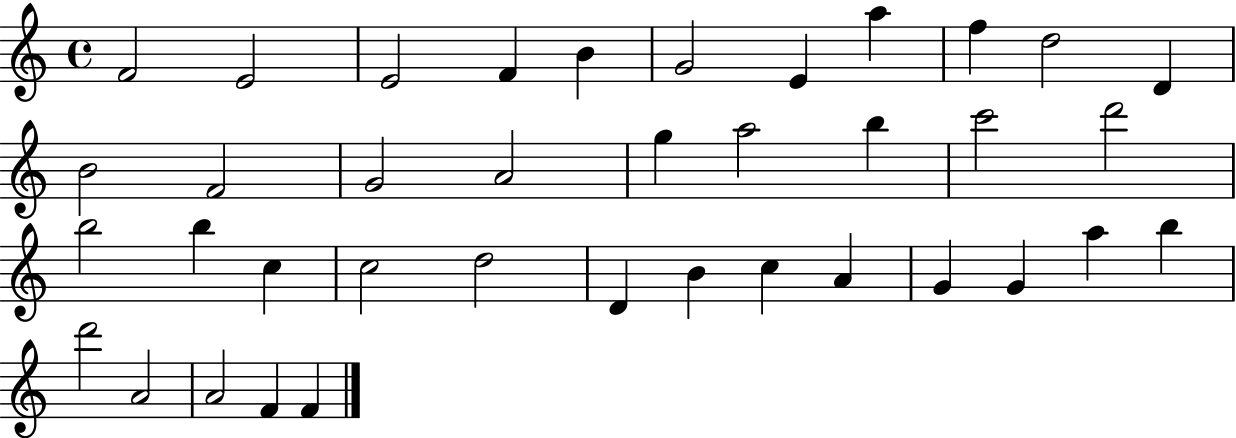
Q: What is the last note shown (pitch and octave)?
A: F4